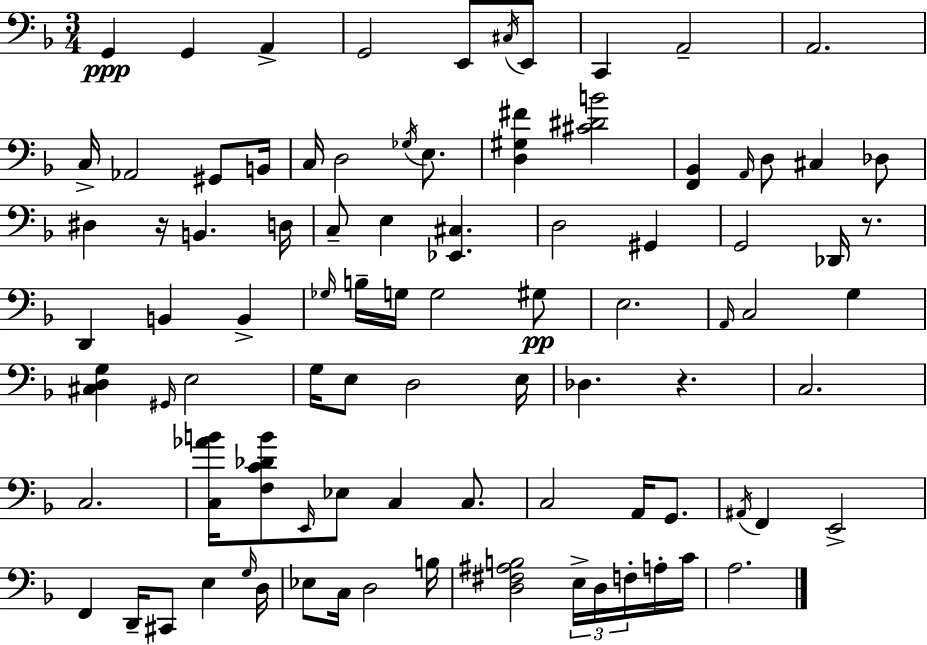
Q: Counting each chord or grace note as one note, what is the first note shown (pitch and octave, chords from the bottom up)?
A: G2